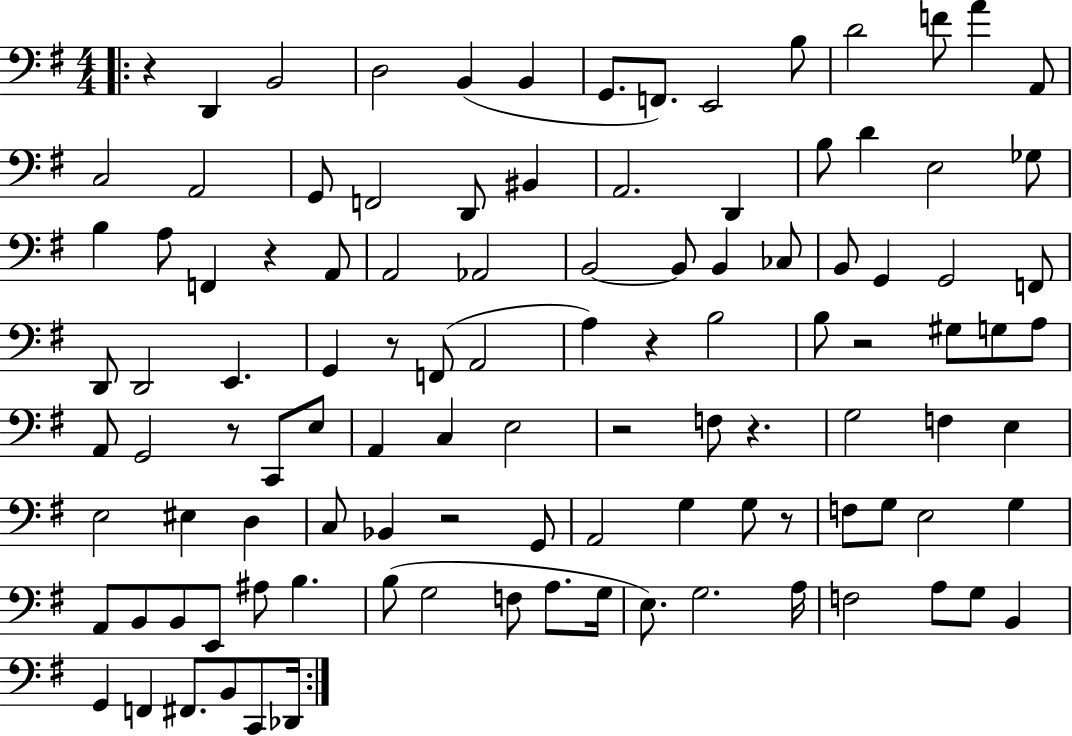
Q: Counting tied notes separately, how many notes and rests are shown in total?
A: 109